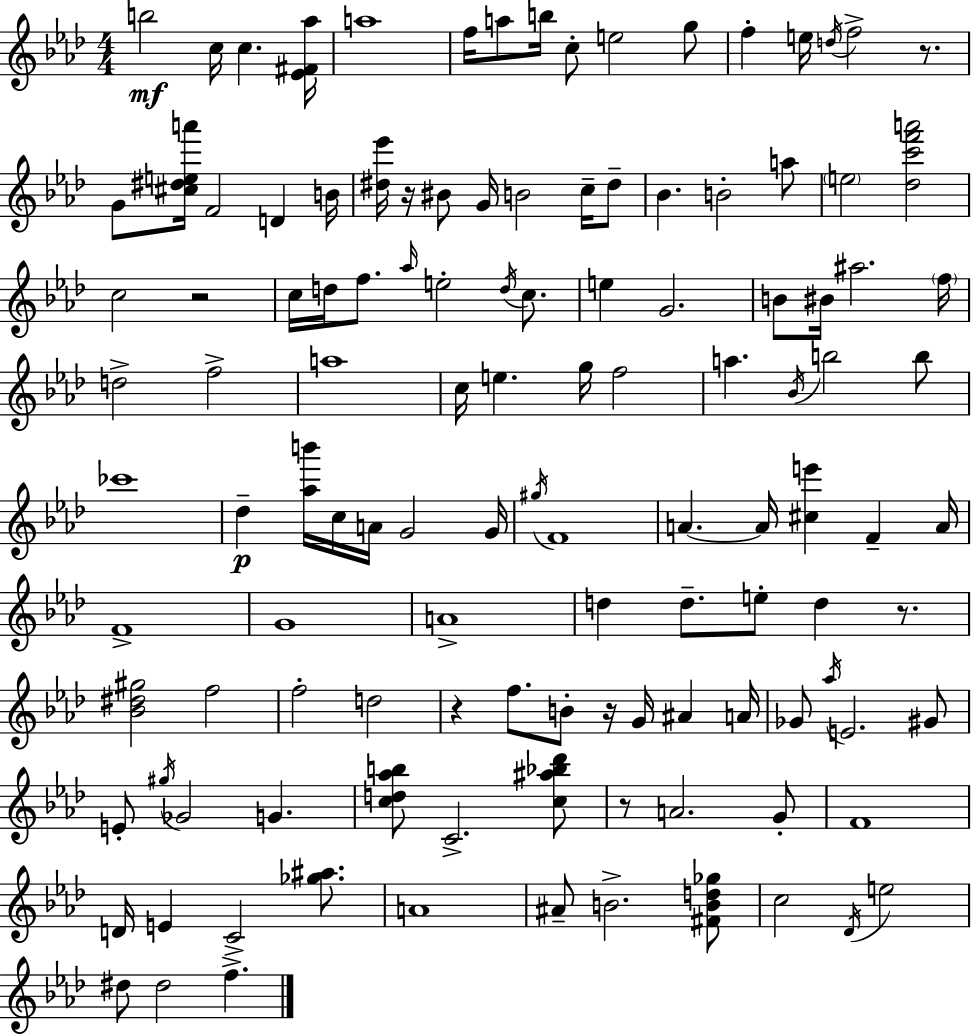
B5/h C5/s C5/q. [Eb4,F#4,Ab5]/s A5/w F5/s A5/e B5/s C5/e E5/h G5/e F5/q E5/s {D5/s} F5/h R/e. G4/e [C#5,D#5,E5,A6]/s F4/h D4/q B4/s [D#5,Eb6]/s R/s B#4/e G4/s B4/h C5/s D#5/e Bb4/q. B4/h A5/e E5/h [Db5,C6,F6,A6]/h C5/h R/h C5/s D5/s F5/e. {Ab5/s} E5/h {D5/s} C5/e. E5/q G4/h. B4/e B#4/s A#5/h. F5/s D5/h F5/h A5/w C5/s E5/q. G5/s F5/h A5/q. {Bb4/s} B5/h B5/e Cb6/w Db5/q [Ab5,B6]/s C5/s A4/s G4/h G4/s {G#5/s} F4/w A4/q. A4/s [C#5,E6]/q F4/q A4/s F4/w G4/w A4/w D5/q D5/e. E5/e D5/q R/e. [Bb4,D#5,G#5]/h F5/h F5/h D5/h R/q F5/e. B4/e R/s G4/s A#4/q A4/s Gb4/e {Ab5/s} E4/h. G#4/e E4/e {G#5/s} Gb4/h G4/q. [C5,D5,Ab5,B5]/e C4/h. [C5,A#5,Bb5,Db6]/e R/e A4/h. G4/e F4/w D4/s E4/q C4/h [Gb5,A#5]/e. A4/w A#4/e B4/h. [F#4,B4,D5,Gb5]/e C5/h {Db4/s} E5/h D#5/e D#5/h F5/q.